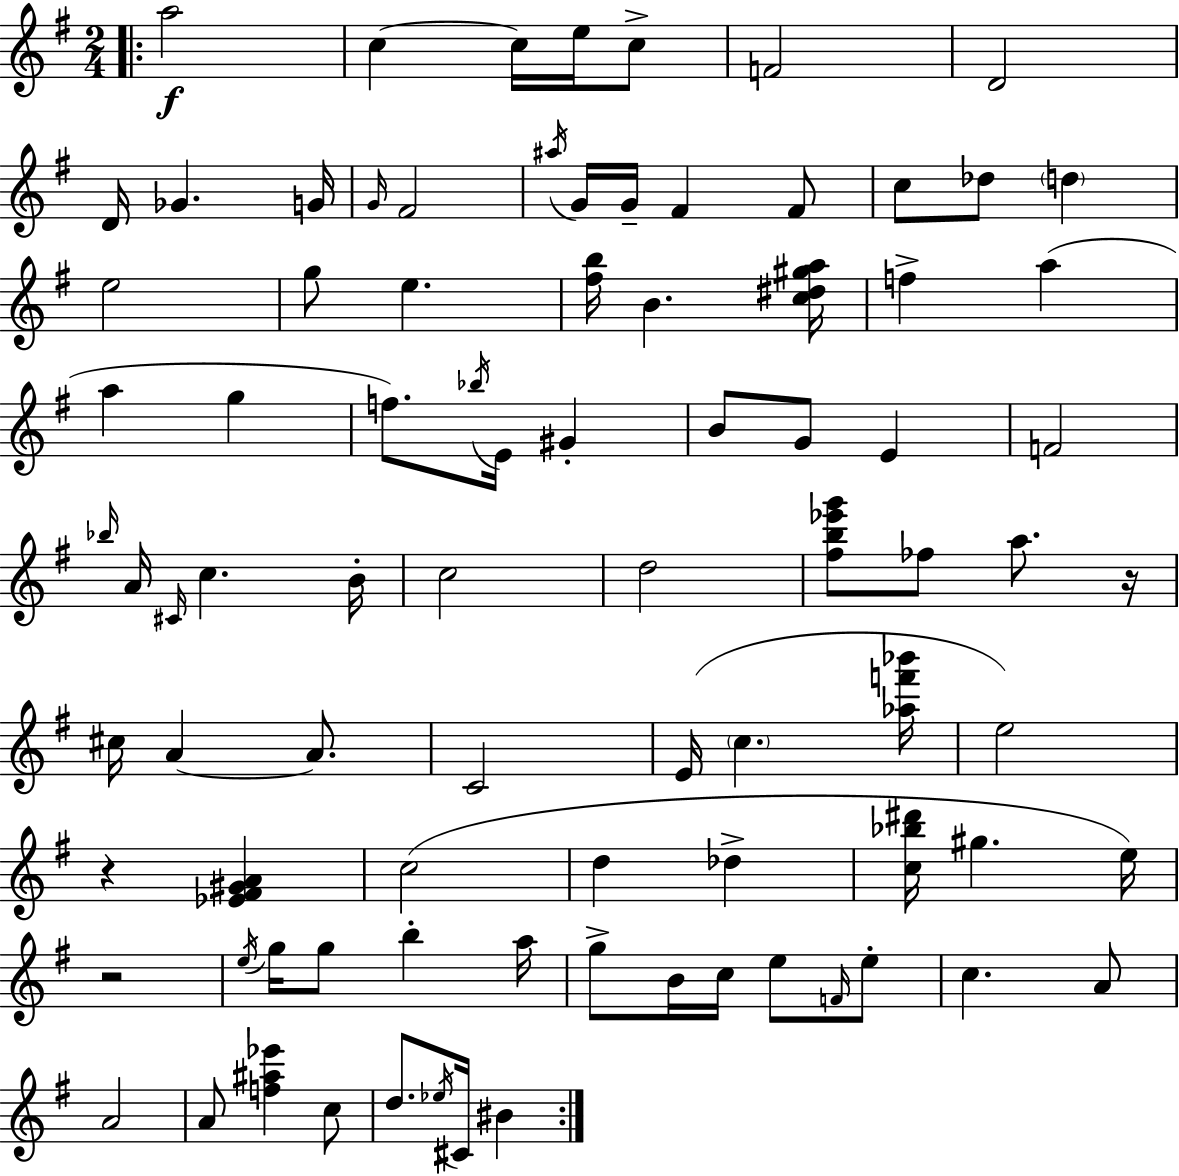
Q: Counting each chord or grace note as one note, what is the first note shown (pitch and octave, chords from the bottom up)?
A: A5